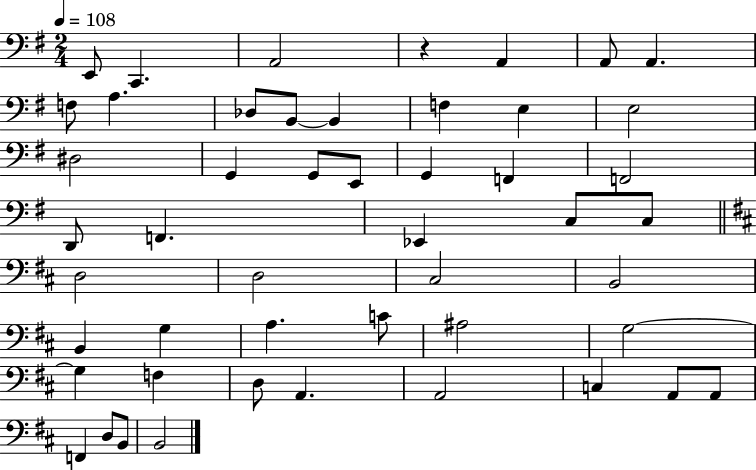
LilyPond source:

{
  \clef bass
  \numericTimeSignature
  \time 2/4
  \key g \major
  \tempo 4 = 108
  e,8 c,4. | a,2 | r4 a,4 | a,8 a,4. | \break f8 a4. | des8 b,8~ b,4 | f4 e4 | e2 | \break dis2 | g,4 g,8 e,8 | g,4 f,4 | f,2 | \break d,8 f,4. | ees,4 c8 c8 | \bar "||" \break \key b \minor d2 | d2 | cis2 | b,2 | \break b,4 g4 | a4. c'8 | ais2 | g2~ | \break g4 f4 | d8 a,4. | a,2 | c4 a,8 a,8 | \break f,4 d8 b,8 | b,2 | \bar "|."
}